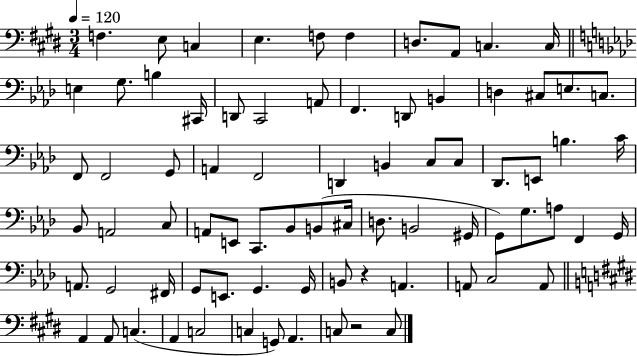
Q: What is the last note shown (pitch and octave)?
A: C3